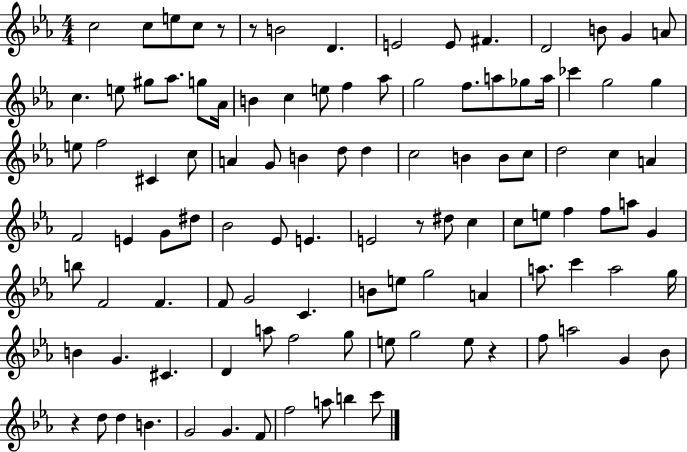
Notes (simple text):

C5/h C5/e E5/e C5/e R/e R/e B4/h D4/q. E4/h E4/e F#4/q. D4/h B4/e G4/q A4/e C5/q. E5/e G#5/e Ab5/e. G5/e Ab4/s B4/q C5/q E5/e F5/q Ab5/e G5/h F5/e. A5/e Gb5/e A5/s Cb6/q G5/h G5/q E5/e F5/h C#4/q C5/e A4/q G4/e B4/q D5/e D5/q C5/h B4/q B4/e C5/e D5/h C5/q A4/q F4/h E4/q G4/e D#5/e Bb4/h Eb4/e E4/q. E4/h R/e D#5/e C5/q C5/e E5/e F5/q F5/e A5/e G4/q B5/e F4/h F4/q. F4/e G4/h C4/q. B4/e E5/e G5/h A4/q A5/e. C6/q A5/h G5/s B4/q G4/q. C#4/q. D4/q A5/e F5/h G5/e E5/e G5/h E5/e R/q F5/e A5/h G4/q Bb4/e R/q D5/e D5/q B4/q. G4/h G4/q. F4/e F5/h A5/e B5/q C6/e